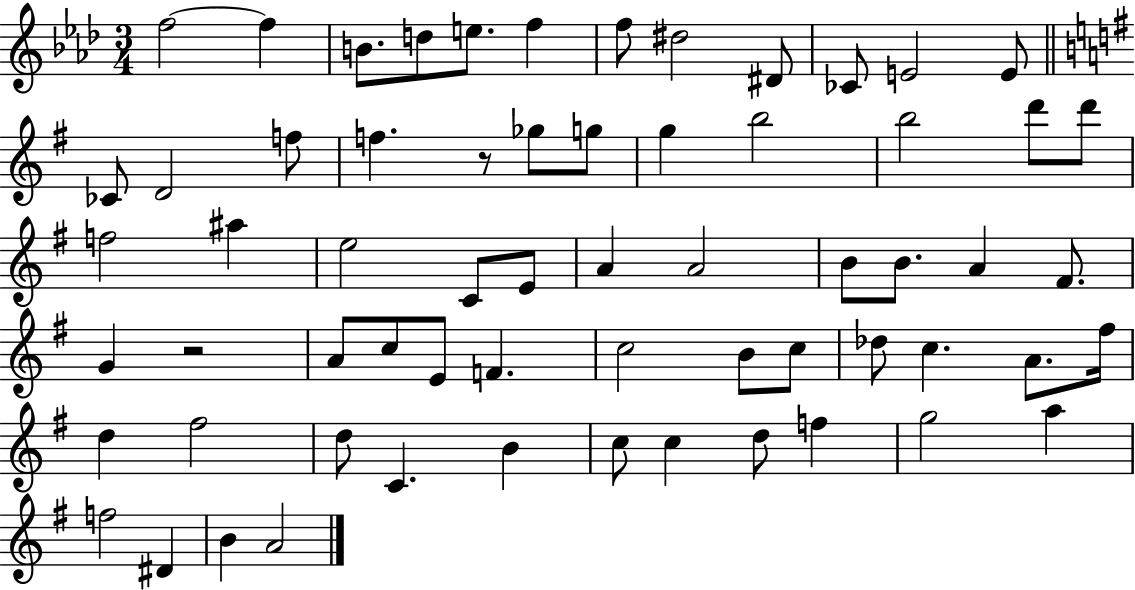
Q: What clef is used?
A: treble